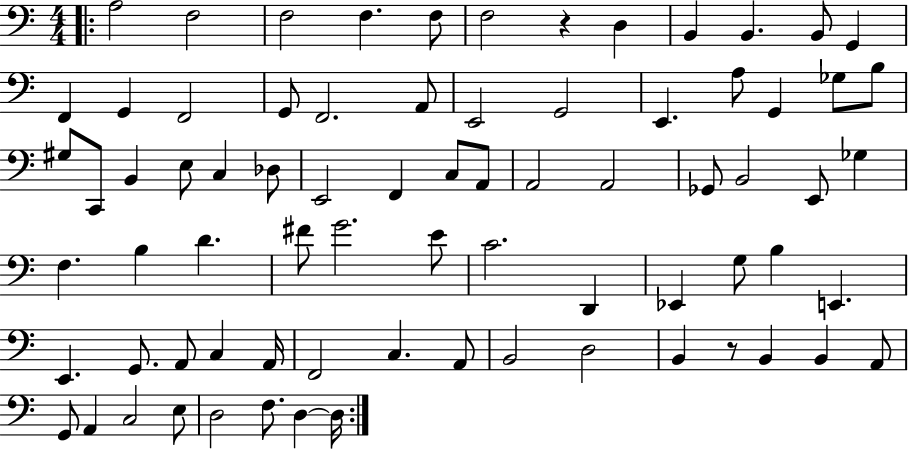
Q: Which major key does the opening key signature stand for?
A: C major